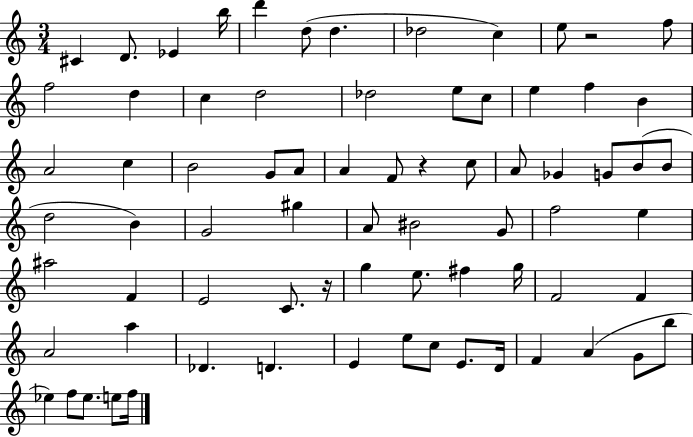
X:1
T:
M:3/4
L:1/8
K:C
^C2 D3/2 _E2 b/2 | d'2 (d d3 | _d4 c2) | e z4 f |
f4 d2 | c2 d4 | _d4 e c | e2 f2 B2 |
A4 c2 | B4 G A | A2 F z2 c | A _G2 =G (B B |
d4 B2) | G4 ^g2 | A ^B4 G | f4 e2 |
^a4 F2 | E4 C3/2 z/2 | g2 e3/2 ^f2 g/2 | F4 F2 |
A4 a2 | _D3 =D3 | E2 e c E3/2 D/2 | F2 (A2 G b |
_e2) f _e3/2 =e f/2 |]